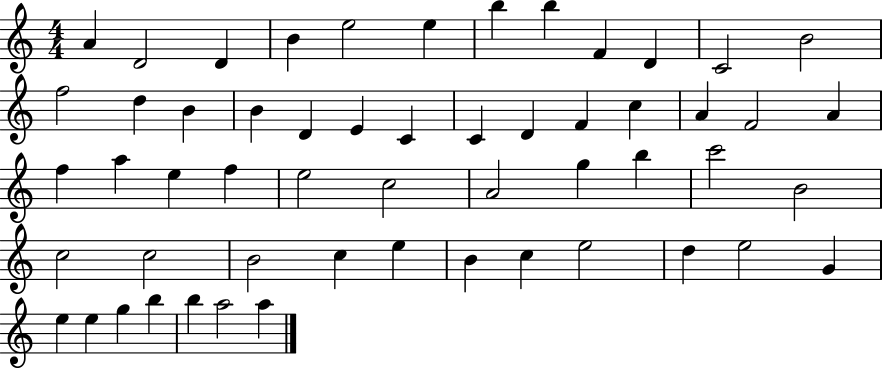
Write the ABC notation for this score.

X:1
T:
M:4/4
L:1/8
K:C
A2 D4 D2 | B2 e4 e2 | b2 b2 F2 D2 | C4 B4 |
f4 d2 B2 | B2 D2 E2 C2 | C2 D2 F2 c2 | A2 F4 A2 |
f2 a2 e2 f2 | e4 c4 | A4 g2 b2 | c'4 B4 |
c4 c4 | B4 c2 e2 | B2 c2 e4 | d2 e4 G2 |
e2 e2 g2 b2 | b2 a4 a2 |]